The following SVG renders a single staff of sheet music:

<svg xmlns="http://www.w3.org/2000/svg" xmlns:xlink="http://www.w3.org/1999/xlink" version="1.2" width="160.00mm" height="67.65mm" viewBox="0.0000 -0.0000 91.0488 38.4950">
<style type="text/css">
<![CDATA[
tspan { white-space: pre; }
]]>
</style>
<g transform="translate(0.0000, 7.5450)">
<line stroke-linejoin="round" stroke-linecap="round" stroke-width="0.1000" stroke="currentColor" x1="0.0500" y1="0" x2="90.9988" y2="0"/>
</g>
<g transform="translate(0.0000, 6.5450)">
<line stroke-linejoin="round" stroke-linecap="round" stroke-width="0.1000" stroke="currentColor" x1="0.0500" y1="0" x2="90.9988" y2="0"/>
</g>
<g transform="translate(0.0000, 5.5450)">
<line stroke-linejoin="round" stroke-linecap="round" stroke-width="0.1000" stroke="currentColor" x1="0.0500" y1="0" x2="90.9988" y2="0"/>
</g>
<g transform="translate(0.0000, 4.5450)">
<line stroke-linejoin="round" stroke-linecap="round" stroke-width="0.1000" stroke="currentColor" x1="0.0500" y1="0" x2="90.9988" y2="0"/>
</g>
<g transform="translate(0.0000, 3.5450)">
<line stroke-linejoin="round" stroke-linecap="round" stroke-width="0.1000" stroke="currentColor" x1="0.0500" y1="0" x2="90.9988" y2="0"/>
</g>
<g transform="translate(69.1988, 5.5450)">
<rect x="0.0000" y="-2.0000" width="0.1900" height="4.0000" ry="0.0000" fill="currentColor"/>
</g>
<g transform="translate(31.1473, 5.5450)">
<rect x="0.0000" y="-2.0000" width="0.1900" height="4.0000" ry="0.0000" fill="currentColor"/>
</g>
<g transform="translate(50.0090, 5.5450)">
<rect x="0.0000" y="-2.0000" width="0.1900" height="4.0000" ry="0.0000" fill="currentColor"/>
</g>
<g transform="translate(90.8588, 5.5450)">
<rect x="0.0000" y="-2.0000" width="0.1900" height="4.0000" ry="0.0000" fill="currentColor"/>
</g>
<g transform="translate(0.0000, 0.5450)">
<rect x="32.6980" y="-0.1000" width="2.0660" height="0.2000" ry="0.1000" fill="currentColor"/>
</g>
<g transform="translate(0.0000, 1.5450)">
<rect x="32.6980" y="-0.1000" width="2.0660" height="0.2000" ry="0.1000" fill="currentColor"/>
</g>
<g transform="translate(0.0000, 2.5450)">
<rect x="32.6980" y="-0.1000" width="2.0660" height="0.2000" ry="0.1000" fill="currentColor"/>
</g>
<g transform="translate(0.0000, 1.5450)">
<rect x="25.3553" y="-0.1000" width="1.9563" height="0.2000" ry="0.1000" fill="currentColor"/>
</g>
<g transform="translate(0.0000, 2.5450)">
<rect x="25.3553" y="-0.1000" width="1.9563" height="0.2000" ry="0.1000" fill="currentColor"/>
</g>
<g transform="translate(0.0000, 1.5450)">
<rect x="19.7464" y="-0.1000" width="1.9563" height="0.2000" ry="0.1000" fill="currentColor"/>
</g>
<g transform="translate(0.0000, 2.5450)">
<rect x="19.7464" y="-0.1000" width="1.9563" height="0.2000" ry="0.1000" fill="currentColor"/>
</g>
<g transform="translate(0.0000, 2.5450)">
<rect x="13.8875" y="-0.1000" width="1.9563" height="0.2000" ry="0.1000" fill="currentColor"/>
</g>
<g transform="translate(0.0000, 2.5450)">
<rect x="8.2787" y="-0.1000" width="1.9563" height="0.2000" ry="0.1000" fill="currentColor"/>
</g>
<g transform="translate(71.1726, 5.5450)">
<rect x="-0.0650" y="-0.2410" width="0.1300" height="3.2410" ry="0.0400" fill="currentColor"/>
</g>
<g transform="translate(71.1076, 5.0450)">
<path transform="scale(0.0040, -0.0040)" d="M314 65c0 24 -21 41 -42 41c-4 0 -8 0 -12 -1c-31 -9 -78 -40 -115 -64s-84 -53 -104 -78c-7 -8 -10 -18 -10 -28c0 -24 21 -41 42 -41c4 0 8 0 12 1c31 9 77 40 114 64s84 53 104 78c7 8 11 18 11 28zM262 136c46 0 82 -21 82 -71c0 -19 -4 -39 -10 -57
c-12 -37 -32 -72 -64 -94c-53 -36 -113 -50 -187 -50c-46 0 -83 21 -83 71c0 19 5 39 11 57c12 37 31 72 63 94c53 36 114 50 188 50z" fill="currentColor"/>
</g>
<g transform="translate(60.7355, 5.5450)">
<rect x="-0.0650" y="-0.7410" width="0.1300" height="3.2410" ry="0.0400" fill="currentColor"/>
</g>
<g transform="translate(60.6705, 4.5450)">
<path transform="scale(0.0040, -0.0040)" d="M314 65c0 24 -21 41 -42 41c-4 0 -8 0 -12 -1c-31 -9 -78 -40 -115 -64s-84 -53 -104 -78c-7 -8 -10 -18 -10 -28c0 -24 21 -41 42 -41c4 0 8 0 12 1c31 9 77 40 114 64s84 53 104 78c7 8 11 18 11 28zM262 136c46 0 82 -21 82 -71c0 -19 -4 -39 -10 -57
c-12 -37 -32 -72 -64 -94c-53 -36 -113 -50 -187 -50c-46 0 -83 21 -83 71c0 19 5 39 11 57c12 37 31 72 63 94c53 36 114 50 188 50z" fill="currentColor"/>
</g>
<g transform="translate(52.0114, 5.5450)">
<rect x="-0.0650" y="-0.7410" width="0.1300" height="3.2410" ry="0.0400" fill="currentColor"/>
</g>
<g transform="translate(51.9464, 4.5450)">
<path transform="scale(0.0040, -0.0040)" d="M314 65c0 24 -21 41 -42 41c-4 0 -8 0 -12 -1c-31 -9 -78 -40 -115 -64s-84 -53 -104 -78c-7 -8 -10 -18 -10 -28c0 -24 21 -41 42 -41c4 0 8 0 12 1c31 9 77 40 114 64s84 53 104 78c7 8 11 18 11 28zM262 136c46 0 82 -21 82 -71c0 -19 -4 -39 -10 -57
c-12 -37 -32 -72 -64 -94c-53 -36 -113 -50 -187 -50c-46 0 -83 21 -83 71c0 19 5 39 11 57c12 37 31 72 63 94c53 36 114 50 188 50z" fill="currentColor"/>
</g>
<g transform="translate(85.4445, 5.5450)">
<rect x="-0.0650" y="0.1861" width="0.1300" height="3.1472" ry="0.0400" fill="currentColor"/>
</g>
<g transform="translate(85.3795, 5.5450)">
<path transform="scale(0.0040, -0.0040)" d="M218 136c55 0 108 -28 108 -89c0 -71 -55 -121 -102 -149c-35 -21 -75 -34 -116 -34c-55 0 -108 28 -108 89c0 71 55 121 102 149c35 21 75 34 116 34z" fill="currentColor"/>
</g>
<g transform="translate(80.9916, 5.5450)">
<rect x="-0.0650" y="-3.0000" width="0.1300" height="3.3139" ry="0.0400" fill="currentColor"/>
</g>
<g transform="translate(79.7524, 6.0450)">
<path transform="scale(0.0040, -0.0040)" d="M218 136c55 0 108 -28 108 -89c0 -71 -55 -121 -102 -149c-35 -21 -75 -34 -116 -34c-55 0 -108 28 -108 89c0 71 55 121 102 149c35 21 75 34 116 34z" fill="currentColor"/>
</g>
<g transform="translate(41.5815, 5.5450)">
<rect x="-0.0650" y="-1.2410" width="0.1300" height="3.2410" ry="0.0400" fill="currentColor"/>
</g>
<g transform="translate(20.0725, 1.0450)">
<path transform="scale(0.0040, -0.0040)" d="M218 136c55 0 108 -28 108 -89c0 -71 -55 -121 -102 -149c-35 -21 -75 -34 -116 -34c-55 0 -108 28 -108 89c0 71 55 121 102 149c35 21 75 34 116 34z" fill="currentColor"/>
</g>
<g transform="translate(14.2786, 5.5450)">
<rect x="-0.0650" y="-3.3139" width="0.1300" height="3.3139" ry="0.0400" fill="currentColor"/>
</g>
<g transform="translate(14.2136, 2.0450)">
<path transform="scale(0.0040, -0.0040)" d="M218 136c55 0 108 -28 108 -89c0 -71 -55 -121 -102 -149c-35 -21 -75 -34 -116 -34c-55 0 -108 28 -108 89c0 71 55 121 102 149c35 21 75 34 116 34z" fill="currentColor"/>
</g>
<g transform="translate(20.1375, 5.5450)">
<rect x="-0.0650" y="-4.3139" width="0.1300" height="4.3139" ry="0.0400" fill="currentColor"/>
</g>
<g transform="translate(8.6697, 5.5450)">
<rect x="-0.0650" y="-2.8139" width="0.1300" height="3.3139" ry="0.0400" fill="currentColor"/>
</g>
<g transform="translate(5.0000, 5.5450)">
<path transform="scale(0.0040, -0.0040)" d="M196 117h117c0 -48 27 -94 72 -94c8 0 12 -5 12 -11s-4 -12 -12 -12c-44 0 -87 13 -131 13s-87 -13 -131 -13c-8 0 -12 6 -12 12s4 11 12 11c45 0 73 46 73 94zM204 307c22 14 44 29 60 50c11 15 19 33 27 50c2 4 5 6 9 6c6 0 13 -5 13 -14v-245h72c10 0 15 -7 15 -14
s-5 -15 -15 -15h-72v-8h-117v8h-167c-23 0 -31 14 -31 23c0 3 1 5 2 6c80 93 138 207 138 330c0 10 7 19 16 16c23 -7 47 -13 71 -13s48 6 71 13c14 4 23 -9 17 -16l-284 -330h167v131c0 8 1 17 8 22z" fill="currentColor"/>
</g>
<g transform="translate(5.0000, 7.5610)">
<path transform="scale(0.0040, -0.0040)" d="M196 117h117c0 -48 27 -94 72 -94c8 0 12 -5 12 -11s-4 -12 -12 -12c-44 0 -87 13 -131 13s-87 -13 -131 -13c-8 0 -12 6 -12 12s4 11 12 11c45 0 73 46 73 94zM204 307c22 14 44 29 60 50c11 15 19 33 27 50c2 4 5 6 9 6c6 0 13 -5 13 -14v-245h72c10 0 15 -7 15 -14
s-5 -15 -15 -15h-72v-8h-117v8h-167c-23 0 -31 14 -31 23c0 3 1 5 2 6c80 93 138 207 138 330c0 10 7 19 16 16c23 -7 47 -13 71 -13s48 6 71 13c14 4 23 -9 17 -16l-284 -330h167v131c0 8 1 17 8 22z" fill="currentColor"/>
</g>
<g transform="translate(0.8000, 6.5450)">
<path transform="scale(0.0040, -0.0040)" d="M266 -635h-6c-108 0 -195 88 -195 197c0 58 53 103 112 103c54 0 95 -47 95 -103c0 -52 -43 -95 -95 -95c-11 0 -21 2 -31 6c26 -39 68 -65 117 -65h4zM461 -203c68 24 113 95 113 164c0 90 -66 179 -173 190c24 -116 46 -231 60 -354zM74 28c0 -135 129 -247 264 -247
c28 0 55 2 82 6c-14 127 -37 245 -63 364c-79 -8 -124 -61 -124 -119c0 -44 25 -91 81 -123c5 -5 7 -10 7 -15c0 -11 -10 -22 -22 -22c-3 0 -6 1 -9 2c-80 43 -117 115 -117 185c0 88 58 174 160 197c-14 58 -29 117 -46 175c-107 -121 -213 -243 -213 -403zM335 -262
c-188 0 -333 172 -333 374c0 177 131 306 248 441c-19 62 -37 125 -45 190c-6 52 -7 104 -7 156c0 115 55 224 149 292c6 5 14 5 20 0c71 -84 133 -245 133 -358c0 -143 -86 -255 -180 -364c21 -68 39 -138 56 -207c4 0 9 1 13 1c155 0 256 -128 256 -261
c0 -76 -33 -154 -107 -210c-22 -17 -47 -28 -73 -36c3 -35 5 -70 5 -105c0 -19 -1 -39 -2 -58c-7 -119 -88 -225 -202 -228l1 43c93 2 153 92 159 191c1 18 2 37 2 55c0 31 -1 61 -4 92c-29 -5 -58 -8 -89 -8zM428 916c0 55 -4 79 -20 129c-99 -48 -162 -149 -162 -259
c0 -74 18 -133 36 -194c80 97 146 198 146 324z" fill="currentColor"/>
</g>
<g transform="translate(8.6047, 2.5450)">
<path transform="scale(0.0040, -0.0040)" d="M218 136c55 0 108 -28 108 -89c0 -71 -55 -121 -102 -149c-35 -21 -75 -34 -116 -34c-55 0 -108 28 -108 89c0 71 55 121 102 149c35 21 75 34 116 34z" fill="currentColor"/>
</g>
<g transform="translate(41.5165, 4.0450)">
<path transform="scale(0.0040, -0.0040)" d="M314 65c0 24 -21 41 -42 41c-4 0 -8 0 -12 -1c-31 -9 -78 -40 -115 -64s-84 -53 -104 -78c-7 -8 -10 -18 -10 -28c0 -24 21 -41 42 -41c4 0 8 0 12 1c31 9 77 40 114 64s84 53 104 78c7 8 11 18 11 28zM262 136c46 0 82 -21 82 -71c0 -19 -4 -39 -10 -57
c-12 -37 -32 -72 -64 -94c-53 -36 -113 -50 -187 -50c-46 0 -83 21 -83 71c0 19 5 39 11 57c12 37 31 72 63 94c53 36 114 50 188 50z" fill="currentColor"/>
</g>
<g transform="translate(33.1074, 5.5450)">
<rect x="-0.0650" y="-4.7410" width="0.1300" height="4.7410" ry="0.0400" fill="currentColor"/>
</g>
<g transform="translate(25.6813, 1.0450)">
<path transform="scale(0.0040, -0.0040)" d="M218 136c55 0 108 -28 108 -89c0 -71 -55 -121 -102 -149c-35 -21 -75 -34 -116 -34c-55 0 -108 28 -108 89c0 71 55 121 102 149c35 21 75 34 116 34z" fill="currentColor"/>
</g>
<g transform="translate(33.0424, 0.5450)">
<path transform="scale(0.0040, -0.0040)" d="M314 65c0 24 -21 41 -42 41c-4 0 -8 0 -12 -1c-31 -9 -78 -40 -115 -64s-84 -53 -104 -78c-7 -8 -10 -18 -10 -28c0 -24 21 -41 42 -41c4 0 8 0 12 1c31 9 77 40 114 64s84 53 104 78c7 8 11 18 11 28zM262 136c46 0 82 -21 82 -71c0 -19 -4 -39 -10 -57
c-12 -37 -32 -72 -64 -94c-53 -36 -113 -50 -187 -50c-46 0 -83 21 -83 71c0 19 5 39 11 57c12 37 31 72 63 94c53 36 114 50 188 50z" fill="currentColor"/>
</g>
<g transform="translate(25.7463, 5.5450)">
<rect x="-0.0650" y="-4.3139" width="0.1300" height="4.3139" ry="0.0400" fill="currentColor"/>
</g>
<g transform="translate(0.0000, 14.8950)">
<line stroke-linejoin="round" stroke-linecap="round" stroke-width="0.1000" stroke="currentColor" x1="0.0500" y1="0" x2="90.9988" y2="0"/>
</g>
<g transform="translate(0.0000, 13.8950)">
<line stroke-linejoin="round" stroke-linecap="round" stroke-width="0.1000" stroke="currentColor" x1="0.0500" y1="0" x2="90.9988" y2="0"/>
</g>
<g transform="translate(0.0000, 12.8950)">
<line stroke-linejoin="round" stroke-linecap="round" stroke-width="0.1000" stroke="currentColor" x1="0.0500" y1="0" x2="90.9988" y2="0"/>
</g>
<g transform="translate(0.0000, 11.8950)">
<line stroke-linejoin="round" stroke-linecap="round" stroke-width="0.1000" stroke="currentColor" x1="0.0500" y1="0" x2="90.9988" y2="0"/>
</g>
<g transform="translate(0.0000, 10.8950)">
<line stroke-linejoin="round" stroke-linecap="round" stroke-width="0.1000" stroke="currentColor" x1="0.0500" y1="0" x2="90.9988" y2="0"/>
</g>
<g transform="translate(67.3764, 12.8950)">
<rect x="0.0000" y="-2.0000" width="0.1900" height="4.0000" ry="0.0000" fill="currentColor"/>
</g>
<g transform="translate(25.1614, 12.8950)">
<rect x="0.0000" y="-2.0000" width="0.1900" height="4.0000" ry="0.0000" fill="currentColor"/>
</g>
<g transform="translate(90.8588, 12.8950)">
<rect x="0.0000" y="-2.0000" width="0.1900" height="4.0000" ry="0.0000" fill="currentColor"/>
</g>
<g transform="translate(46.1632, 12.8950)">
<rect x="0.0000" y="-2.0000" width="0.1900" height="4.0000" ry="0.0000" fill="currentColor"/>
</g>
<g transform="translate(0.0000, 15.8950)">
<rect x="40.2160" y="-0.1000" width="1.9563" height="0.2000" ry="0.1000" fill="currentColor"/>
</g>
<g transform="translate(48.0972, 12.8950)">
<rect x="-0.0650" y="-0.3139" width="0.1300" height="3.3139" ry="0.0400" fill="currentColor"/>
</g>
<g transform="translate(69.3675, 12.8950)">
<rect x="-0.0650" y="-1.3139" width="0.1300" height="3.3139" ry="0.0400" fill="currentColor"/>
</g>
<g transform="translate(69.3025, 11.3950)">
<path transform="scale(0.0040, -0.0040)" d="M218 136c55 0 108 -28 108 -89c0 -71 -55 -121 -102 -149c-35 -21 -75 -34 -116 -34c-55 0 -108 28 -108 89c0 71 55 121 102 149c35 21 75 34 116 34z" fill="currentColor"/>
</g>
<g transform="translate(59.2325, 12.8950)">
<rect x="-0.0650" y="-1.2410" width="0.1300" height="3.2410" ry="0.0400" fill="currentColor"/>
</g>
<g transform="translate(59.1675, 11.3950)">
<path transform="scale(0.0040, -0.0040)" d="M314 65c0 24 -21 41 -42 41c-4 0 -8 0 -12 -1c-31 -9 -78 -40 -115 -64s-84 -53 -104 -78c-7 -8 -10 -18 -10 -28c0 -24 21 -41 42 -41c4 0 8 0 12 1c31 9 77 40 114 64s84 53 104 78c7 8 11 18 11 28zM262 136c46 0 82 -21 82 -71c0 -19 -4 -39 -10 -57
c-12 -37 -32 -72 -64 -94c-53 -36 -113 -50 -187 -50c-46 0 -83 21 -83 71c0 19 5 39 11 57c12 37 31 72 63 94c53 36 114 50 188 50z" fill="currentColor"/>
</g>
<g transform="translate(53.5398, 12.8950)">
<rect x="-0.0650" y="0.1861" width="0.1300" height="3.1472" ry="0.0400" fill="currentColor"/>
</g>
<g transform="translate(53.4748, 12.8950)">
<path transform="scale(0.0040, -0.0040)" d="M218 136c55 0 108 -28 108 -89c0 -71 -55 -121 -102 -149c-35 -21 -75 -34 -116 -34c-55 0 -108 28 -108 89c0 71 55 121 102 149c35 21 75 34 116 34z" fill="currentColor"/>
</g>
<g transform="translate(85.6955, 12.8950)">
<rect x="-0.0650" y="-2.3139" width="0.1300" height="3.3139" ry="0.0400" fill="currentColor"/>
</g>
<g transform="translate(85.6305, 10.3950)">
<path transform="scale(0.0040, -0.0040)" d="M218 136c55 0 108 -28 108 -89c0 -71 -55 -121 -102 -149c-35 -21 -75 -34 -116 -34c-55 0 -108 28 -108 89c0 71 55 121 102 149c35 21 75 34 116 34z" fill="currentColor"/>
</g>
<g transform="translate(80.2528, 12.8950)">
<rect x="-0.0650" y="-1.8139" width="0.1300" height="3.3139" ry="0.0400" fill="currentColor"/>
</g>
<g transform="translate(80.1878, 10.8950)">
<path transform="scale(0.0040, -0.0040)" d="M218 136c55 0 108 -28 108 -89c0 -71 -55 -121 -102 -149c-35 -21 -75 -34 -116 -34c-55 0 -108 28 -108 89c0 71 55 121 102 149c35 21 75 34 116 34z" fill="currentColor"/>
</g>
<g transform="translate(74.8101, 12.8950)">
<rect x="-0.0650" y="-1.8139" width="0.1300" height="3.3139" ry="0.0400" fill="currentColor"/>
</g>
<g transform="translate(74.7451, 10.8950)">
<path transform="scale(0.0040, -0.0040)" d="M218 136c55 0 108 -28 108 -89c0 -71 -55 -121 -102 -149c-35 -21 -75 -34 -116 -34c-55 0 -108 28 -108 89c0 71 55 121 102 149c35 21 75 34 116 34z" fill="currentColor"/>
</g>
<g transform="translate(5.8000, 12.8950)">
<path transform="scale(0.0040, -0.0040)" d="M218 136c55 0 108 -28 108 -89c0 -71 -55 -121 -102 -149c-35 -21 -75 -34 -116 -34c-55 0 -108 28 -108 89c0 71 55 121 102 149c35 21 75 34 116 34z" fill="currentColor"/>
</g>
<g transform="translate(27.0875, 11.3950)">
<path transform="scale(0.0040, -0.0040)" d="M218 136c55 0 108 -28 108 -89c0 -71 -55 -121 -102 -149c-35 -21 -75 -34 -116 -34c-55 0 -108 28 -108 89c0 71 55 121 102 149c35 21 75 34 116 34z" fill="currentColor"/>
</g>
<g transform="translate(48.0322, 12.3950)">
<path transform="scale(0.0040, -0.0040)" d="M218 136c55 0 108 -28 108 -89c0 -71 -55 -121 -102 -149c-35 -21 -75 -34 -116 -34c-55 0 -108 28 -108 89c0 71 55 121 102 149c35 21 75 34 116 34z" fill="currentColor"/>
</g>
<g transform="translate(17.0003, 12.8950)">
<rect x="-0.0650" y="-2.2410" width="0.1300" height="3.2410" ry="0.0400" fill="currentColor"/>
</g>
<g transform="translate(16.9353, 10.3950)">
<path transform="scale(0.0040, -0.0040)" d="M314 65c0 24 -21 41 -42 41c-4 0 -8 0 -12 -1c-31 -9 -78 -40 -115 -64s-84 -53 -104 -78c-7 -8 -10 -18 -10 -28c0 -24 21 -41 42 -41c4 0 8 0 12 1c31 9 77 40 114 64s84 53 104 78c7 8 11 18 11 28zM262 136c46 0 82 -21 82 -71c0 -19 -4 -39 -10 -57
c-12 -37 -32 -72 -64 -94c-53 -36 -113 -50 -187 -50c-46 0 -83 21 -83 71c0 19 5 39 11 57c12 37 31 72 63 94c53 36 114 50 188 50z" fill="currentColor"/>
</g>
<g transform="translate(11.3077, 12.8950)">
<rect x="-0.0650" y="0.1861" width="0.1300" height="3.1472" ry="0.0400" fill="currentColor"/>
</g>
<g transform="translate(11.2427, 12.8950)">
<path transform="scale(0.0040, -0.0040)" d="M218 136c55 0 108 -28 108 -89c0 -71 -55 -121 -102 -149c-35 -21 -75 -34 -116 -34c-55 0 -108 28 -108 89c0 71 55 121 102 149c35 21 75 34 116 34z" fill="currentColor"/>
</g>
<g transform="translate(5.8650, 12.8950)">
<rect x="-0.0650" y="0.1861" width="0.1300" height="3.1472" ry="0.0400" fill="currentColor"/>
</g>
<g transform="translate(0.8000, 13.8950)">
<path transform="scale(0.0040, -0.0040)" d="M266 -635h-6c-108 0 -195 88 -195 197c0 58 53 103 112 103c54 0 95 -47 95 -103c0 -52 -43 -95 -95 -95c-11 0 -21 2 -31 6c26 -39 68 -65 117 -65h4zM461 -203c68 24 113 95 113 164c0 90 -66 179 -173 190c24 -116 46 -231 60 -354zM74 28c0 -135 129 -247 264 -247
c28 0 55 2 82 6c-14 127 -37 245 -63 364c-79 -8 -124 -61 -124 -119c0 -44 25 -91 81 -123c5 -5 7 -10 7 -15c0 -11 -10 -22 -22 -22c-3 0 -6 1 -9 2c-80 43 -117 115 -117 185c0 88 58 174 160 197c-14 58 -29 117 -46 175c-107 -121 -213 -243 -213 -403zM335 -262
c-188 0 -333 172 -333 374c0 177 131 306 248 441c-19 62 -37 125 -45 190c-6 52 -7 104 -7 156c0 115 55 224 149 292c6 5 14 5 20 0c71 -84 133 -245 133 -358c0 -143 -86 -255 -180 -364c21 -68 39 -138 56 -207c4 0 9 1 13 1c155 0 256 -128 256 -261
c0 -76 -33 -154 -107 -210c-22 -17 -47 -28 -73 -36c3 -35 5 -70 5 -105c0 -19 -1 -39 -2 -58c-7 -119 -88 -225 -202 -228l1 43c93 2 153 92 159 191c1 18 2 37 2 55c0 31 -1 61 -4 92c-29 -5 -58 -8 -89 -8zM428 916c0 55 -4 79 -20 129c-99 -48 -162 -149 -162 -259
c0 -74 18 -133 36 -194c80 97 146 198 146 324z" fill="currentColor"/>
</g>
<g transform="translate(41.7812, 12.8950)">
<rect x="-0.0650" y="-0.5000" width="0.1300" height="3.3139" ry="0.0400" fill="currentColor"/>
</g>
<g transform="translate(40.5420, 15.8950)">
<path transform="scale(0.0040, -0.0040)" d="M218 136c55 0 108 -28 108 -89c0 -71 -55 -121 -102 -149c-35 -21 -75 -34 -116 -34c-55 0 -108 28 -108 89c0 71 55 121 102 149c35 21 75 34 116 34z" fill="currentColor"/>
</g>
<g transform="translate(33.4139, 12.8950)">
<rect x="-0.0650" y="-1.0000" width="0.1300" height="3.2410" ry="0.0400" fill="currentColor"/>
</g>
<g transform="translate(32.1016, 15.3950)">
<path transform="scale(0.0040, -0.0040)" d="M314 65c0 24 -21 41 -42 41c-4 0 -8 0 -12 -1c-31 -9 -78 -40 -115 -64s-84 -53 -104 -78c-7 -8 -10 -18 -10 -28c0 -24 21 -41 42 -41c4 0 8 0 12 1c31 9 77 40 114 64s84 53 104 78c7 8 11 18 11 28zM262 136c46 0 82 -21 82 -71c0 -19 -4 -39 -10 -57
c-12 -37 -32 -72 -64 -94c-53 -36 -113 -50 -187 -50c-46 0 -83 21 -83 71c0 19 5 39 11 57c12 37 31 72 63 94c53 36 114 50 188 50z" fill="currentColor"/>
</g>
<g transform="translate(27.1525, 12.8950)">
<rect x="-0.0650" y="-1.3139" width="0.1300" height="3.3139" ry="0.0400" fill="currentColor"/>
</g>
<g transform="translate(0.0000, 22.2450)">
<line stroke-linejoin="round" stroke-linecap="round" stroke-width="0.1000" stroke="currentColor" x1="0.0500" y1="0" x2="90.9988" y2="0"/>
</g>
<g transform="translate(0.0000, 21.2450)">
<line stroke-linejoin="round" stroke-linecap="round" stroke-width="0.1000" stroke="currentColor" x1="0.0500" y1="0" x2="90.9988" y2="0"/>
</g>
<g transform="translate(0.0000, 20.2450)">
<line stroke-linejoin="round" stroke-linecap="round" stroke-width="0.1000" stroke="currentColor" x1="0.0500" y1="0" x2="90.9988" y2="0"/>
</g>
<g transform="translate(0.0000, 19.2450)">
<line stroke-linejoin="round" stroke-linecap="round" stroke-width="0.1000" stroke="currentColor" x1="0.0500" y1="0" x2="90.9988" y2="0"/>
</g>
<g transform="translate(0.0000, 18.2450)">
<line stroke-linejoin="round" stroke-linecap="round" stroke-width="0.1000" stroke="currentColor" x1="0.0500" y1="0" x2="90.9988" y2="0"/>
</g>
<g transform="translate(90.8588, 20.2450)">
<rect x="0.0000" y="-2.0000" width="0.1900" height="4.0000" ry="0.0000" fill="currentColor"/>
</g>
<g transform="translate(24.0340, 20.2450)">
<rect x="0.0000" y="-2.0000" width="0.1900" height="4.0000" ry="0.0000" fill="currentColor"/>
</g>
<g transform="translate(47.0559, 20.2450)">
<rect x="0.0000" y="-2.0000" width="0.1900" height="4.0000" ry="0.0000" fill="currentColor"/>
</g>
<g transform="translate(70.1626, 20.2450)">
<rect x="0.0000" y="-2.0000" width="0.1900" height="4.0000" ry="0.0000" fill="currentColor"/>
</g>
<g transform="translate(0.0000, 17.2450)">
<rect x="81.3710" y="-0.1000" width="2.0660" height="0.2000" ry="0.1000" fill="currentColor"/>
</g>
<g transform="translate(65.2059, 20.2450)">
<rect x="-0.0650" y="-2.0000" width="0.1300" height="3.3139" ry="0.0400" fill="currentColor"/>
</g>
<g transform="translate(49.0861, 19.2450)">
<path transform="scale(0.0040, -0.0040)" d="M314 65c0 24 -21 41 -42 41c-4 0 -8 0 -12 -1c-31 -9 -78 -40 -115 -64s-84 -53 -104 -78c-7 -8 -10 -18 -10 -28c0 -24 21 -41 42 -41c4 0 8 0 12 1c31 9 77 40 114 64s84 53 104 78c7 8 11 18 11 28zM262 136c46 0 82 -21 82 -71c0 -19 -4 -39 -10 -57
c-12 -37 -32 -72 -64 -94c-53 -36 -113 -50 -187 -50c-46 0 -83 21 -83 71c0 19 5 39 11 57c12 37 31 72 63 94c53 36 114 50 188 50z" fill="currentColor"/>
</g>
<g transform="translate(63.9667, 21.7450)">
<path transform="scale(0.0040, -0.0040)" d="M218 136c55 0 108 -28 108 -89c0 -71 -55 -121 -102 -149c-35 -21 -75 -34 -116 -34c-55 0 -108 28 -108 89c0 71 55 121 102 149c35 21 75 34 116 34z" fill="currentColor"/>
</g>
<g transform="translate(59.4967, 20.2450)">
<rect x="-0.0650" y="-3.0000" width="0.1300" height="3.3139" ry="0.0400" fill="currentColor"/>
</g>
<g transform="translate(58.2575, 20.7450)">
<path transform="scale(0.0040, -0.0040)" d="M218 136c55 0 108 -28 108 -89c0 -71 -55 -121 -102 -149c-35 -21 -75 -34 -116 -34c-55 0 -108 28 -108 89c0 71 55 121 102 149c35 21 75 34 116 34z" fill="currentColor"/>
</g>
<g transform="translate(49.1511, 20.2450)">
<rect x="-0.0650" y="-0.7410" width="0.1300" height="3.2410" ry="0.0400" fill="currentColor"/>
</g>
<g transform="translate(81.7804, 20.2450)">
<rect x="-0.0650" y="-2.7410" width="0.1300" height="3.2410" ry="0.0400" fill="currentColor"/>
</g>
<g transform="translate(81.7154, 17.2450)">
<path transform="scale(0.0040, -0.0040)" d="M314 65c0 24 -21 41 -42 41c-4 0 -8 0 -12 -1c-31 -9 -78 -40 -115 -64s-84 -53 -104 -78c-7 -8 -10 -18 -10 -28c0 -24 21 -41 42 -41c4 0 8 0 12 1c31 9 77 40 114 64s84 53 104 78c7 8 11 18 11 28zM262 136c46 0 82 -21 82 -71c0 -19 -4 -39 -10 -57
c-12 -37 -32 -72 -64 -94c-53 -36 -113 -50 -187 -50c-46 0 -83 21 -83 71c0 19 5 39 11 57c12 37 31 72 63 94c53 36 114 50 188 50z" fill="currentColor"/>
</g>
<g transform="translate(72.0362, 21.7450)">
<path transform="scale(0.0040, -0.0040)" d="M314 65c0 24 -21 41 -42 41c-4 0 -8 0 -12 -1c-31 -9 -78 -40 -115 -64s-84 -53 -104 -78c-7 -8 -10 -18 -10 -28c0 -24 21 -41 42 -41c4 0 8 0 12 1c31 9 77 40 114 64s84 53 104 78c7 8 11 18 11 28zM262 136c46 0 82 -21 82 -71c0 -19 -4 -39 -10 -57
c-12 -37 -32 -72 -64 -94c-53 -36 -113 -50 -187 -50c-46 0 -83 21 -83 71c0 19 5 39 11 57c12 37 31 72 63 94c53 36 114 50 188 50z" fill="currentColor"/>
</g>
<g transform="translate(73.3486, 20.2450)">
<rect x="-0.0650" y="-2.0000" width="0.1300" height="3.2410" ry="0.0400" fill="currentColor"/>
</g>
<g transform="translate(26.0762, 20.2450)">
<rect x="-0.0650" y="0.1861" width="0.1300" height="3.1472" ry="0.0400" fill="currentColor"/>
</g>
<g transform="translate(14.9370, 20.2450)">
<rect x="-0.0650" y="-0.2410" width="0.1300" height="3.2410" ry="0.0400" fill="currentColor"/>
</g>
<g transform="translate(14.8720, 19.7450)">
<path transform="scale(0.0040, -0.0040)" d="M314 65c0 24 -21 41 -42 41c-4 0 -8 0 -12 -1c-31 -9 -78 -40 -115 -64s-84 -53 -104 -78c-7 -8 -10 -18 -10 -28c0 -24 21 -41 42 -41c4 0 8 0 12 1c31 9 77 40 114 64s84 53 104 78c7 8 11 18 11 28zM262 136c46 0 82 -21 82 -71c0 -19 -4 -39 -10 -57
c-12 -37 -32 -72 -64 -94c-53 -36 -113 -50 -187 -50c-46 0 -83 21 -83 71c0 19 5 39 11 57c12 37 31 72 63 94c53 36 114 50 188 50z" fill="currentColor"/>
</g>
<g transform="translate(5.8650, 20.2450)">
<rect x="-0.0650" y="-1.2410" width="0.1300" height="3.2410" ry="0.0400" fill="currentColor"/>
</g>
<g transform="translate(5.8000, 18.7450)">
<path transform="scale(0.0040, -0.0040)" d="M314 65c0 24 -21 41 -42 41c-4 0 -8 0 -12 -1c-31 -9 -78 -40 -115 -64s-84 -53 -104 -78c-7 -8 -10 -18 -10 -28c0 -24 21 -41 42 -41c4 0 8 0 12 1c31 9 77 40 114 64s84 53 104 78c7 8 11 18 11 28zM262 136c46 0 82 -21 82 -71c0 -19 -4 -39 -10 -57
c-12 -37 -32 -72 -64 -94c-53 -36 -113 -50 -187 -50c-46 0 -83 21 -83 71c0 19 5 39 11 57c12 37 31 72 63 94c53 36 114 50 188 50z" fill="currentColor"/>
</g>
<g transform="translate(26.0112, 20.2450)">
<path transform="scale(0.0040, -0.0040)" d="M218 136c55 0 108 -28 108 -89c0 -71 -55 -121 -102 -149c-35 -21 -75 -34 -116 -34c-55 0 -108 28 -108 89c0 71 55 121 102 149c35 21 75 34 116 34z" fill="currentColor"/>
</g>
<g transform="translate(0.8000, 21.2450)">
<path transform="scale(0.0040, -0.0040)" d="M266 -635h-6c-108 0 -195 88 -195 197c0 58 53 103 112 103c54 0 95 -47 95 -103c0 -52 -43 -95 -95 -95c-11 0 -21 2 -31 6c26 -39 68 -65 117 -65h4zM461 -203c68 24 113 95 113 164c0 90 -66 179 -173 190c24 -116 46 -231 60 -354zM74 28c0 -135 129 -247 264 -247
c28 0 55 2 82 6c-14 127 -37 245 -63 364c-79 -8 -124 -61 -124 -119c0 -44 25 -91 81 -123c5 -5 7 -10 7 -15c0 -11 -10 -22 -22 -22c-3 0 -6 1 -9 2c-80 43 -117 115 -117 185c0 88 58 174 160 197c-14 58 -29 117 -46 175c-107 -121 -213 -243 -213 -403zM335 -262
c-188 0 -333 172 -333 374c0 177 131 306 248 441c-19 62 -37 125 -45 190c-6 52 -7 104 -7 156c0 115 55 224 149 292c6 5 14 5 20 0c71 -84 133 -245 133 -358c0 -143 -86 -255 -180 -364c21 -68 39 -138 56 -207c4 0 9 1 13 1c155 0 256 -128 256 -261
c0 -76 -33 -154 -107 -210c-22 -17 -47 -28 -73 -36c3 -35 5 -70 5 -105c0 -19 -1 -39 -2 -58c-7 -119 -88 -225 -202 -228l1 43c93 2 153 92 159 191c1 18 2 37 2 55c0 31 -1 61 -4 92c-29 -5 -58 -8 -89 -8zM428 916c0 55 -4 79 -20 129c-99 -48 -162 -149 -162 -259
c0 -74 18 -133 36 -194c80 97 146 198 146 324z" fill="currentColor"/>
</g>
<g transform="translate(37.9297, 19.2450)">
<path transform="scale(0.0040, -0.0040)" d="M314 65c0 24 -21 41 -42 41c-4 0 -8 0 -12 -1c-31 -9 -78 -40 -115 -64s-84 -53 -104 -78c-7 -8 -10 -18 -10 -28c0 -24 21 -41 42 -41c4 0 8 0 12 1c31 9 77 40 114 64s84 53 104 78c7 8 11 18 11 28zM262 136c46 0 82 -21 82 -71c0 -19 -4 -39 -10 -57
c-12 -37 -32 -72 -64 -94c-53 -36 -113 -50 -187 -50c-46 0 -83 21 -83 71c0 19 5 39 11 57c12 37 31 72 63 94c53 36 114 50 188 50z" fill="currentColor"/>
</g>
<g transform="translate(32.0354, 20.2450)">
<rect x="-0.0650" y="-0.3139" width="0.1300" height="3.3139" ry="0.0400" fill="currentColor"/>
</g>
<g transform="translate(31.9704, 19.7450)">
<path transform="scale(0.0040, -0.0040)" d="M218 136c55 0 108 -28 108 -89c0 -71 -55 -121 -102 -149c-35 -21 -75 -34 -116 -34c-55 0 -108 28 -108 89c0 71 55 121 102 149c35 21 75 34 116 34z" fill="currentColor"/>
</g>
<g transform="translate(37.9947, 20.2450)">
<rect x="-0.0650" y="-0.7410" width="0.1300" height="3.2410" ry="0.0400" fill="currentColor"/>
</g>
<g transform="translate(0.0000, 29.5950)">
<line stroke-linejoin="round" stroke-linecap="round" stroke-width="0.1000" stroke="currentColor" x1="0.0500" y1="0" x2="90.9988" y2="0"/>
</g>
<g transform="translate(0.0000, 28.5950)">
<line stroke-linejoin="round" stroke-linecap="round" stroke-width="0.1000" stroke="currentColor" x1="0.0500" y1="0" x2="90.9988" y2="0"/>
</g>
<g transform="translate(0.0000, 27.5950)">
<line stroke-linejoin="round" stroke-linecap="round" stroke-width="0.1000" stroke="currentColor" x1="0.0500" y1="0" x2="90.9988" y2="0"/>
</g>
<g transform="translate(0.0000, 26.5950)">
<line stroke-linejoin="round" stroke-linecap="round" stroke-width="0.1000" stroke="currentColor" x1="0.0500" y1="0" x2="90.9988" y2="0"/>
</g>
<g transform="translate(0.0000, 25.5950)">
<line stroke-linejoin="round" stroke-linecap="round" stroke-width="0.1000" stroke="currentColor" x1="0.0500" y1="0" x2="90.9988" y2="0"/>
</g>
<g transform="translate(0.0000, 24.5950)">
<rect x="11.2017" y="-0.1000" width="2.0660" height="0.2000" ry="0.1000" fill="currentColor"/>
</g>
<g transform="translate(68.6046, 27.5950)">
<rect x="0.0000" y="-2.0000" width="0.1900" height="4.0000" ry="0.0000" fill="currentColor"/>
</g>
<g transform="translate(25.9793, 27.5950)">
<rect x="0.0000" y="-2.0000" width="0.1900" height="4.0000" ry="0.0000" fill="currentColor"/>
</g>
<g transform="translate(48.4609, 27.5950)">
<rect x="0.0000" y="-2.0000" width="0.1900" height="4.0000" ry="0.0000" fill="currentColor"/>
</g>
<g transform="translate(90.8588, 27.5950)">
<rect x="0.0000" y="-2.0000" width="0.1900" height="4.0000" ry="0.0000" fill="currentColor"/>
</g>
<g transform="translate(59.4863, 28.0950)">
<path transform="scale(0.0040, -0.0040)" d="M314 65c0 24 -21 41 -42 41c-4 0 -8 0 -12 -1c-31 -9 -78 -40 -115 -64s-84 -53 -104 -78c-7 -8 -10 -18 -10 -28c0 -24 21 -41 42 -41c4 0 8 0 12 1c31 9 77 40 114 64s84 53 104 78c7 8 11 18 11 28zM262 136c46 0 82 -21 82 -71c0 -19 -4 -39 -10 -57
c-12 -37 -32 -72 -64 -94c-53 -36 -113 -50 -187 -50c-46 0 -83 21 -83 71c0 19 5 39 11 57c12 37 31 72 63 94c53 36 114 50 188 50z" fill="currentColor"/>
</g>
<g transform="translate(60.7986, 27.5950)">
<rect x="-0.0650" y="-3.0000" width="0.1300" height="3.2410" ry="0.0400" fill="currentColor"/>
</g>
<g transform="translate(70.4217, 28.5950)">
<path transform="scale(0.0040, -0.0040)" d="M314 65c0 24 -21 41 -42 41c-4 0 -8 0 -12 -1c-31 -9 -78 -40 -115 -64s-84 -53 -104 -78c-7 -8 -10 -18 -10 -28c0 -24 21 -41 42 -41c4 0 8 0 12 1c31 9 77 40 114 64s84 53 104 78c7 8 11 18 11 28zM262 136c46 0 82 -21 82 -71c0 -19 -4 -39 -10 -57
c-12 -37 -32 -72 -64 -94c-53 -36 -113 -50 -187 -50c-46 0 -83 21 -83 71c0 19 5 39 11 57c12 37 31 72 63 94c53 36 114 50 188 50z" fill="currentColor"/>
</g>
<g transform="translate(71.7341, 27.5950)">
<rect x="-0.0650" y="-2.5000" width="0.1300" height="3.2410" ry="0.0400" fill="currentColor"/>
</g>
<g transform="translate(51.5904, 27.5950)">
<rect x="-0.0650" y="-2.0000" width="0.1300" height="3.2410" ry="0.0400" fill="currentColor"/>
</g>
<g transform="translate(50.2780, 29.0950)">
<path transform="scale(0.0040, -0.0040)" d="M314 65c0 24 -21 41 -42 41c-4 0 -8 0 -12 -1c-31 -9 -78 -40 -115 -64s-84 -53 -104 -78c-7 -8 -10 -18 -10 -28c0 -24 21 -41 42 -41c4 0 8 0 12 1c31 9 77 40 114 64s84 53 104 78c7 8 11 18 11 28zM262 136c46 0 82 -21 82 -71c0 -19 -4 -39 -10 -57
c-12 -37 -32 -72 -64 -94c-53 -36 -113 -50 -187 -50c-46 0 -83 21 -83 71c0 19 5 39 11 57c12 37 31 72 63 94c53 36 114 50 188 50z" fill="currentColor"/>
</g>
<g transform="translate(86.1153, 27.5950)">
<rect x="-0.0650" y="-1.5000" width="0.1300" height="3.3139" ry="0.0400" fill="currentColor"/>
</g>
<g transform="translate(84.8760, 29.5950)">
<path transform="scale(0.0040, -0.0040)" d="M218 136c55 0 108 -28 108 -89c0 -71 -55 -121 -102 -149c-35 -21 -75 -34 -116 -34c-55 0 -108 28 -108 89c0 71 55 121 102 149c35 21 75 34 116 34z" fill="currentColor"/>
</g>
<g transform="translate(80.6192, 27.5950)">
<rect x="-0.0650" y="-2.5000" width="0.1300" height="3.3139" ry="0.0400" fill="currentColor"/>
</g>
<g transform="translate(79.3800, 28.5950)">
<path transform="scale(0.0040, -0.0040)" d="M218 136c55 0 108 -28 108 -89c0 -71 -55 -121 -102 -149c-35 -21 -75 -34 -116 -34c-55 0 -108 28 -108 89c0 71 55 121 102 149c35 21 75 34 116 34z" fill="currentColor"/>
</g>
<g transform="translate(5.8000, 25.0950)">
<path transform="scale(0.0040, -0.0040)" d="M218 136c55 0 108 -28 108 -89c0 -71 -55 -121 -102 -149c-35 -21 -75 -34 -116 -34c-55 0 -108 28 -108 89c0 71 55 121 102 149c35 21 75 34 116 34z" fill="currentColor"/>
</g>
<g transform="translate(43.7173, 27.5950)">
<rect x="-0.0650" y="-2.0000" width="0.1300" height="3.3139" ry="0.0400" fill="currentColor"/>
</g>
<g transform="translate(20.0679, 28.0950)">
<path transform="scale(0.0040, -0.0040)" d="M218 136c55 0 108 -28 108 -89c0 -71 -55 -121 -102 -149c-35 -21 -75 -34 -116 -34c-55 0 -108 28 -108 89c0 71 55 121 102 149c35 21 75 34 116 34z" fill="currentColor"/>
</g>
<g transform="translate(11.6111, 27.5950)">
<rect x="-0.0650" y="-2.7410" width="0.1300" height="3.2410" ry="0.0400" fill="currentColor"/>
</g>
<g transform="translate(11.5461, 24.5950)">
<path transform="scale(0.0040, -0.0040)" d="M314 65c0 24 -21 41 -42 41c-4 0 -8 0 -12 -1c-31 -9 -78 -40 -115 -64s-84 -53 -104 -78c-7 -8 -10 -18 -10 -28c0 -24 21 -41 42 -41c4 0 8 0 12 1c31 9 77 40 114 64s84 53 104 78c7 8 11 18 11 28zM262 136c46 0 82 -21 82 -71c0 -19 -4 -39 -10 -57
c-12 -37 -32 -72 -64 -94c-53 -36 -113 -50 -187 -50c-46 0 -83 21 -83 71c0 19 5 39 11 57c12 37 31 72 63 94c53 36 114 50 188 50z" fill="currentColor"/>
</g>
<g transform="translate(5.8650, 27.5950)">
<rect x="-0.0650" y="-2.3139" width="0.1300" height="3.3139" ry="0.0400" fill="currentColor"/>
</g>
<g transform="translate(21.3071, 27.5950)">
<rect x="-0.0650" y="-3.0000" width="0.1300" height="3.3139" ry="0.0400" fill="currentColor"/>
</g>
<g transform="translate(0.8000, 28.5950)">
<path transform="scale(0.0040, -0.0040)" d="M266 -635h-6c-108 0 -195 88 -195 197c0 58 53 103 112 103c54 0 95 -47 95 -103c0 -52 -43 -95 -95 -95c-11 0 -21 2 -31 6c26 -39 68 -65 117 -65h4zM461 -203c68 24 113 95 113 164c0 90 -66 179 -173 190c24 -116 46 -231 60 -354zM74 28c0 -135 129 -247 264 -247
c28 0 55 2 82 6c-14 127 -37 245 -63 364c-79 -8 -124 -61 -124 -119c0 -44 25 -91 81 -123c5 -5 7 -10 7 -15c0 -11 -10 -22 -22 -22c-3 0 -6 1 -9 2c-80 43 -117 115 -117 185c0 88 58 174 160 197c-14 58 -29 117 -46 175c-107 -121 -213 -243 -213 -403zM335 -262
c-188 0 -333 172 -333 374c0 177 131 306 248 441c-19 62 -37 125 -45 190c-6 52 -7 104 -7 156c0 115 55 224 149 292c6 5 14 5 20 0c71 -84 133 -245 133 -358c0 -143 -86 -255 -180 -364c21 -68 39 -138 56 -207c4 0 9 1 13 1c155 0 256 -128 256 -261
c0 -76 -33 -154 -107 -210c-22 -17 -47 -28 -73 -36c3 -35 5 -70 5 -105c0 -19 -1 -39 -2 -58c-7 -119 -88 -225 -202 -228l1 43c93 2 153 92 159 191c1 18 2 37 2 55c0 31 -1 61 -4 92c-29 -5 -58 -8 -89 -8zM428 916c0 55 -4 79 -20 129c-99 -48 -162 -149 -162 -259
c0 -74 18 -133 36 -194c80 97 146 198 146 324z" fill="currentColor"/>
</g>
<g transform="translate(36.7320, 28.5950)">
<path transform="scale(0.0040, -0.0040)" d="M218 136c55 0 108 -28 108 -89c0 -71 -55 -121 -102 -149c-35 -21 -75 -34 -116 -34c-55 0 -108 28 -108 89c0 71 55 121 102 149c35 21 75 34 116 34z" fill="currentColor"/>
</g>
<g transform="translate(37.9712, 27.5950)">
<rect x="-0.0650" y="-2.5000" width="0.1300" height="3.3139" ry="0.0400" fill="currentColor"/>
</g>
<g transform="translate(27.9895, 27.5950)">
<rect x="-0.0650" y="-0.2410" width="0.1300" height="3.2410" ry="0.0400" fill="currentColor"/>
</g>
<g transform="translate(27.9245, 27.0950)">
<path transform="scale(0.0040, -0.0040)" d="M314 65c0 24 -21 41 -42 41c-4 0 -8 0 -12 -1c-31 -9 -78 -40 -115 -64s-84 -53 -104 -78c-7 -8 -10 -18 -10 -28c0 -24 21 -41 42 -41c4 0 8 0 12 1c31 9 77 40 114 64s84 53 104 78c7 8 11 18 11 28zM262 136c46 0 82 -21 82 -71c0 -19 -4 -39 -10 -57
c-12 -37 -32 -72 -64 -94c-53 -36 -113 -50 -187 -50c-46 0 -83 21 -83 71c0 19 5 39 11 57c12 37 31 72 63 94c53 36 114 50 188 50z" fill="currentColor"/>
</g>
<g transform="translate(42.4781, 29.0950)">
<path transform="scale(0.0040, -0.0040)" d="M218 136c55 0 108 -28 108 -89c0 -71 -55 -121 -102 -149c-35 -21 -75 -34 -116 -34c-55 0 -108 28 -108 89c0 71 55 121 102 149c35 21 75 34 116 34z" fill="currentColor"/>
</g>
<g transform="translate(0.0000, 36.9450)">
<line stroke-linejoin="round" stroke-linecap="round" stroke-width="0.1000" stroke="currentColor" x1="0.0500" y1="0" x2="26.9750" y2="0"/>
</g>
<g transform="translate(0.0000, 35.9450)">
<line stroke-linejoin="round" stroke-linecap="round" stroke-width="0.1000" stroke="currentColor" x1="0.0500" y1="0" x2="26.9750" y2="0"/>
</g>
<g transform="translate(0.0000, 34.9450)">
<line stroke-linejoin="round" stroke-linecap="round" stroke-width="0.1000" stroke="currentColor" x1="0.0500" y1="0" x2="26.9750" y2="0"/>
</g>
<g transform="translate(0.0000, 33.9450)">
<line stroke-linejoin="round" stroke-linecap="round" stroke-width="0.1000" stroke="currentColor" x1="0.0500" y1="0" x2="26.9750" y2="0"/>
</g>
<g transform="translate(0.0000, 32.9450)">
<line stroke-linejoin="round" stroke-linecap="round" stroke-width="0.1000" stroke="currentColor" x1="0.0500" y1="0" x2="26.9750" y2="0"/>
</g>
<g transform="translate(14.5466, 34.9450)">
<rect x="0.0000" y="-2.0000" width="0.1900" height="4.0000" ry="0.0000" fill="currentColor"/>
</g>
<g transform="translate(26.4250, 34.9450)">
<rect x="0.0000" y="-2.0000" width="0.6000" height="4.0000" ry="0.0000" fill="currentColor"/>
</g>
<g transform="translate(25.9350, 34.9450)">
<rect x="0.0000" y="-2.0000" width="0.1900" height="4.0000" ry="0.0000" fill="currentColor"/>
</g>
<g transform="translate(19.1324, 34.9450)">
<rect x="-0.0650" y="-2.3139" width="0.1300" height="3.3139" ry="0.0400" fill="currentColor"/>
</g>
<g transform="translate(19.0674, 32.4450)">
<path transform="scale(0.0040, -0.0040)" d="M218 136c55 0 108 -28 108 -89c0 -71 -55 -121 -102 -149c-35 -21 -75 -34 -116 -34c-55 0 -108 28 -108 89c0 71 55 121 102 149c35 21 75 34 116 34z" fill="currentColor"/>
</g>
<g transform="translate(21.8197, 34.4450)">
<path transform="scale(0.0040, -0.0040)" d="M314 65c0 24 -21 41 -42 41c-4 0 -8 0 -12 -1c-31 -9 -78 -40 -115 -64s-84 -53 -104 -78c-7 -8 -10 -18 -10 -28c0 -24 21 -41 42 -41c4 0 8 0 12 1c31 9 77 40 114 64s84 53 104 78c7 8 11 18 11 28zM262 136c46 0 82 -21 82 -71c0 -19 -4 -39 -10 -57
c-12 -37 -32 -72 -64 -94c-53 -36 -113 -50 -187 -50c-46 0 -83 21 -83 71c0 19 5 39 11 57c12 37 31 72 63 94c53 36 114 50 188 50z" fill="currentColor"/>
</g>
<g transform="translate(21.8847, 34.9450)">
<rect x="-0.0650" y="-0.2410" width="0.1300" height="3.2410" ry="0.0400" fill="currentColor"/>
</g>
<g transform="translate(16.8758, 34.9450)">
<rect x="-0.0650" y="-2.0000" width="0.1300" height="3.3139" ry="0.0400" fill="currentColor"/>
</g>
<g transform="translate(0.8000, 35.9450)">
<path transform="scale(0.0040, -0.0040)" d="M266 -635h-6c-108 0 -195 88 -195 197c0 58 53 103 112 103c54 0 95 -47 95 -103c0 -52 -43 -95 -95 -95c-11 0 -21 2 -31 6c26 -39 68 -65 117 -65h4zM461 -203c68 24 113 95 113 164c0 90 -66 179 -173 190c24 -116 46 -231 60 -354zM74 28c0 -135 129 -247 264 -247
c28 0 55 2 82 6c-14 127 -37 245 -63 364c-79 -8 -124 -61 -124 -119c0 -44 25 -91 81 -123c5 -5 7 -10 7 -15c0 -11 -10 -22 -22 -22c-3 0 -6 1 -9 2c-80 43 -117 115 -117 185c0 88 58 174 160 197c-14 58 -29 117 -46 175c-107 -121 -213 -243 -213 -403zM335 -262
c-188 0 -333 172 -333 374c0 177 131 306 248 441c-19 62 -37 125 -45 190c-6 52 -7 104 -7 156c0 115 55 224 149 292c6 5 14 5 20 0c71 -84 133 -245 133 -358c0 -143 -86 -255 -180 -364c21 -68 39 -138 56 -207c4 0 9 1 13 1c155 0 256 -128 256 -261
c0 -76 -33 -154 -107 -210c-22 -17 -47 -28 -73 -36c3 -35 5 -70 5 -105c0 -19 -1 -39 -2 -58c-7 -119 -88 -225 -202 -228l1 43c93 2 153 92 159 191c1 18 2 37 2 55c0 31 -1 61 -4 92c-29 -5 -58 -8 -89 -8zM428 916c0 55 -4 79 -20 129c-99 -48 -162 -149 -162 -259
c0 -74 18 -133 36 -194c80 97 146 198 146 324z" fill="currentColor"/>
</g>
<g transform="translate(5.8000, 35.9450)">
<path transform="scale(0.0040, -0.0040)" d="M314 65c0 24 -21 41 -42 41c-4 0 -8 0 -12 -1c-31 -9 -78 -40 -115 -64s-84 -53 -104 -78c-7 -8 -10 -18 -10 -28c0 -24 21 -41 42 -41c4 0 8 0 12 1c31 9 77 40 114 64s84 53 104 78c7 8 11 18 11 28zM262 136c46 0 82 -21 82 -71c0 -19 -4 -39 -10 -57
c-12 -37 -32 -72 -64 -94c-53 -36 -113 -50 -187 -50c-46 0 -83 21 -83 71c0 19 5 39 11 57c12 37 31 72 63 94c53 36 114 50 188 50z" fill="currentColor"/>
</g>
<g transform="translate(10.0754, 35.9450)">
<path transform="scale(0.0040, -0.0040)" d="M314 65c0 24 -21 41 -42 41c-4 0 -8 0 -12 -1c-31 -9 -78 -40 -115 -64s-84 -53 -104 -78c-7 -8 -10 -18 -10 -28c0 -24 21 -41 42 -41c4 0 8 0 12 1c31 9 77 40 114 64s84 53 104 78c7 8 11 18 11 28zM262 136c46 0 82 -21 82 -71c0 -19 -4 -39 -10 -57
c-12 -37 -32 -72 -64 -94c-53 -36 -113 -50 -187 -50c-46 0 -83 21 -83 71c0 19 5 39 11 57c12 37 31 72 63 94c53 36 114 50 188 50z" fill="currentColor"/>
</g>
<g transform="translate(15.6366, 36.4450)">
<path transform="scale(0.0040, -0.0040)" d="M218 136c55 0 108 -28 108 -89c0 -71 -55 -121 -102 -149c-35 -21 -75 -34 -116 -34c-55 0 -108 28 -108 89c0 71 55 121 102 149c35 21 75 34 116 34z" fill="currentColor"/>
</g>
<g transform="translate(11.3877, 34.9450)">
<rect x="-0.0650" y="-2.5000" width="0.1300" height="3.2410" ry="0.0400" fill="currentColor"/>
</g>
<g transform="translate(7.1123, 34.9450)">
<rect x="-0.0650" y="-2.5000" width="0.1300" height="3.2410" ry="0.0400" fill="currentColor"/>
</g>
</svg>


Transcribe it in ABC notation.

X:1
T:
M:4/4
L:1/8
K:C
a2 b2 d'2 d'2 | e'4 e4 | d4 d4 | c4 A2 B2 |
B2 B2 g4 | e2 D4 C2 | c2 B2 e4 | e2 f2 f2 g2 |
e4 c4 | B2 c2 d4 | d4 A2 F2 | F4 a4 |
g2 a4 A2 | c4 G2 F2 | F4 A4 | G4 G2 E2 |
G4 G4 | F2 g2 c4 |]